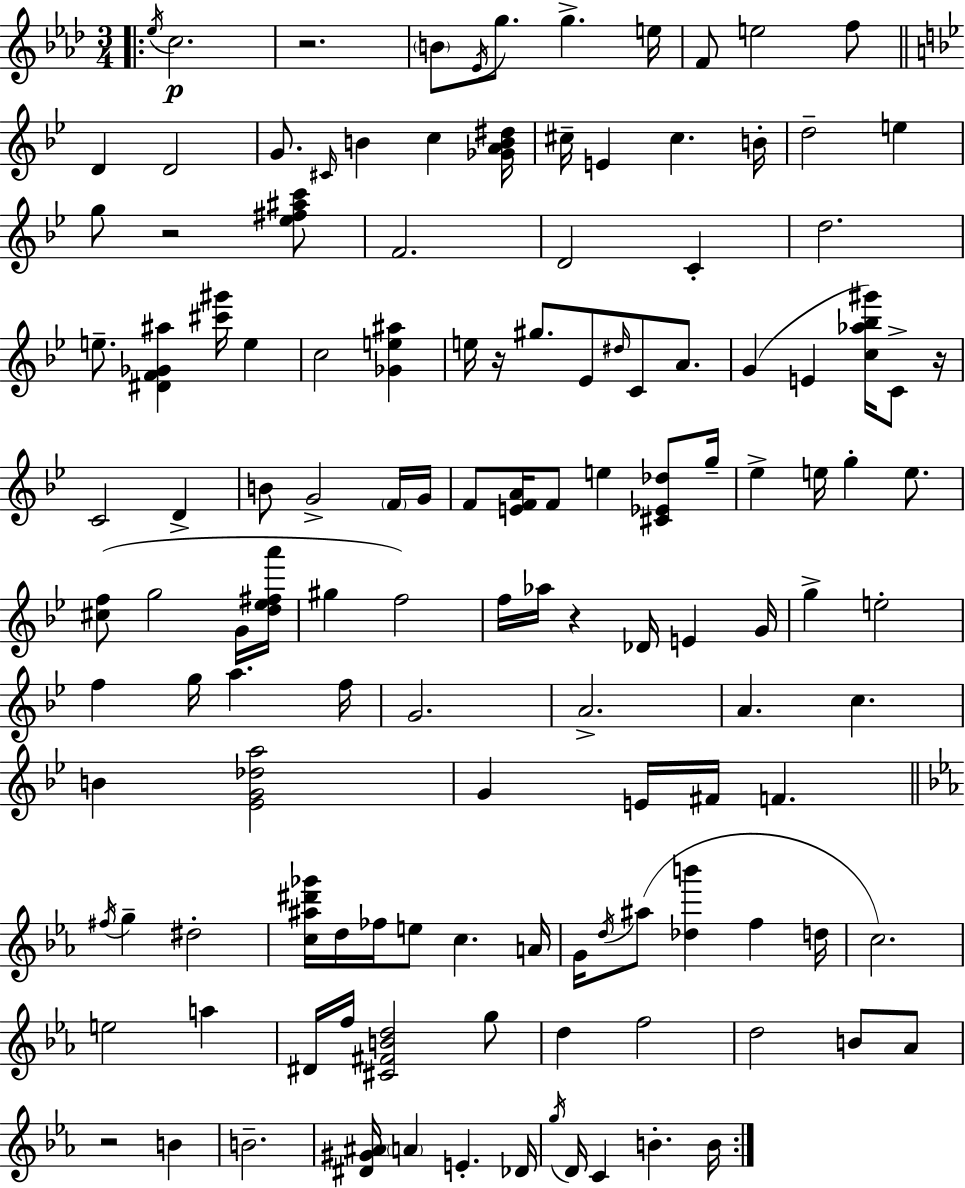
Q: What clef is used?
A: treble